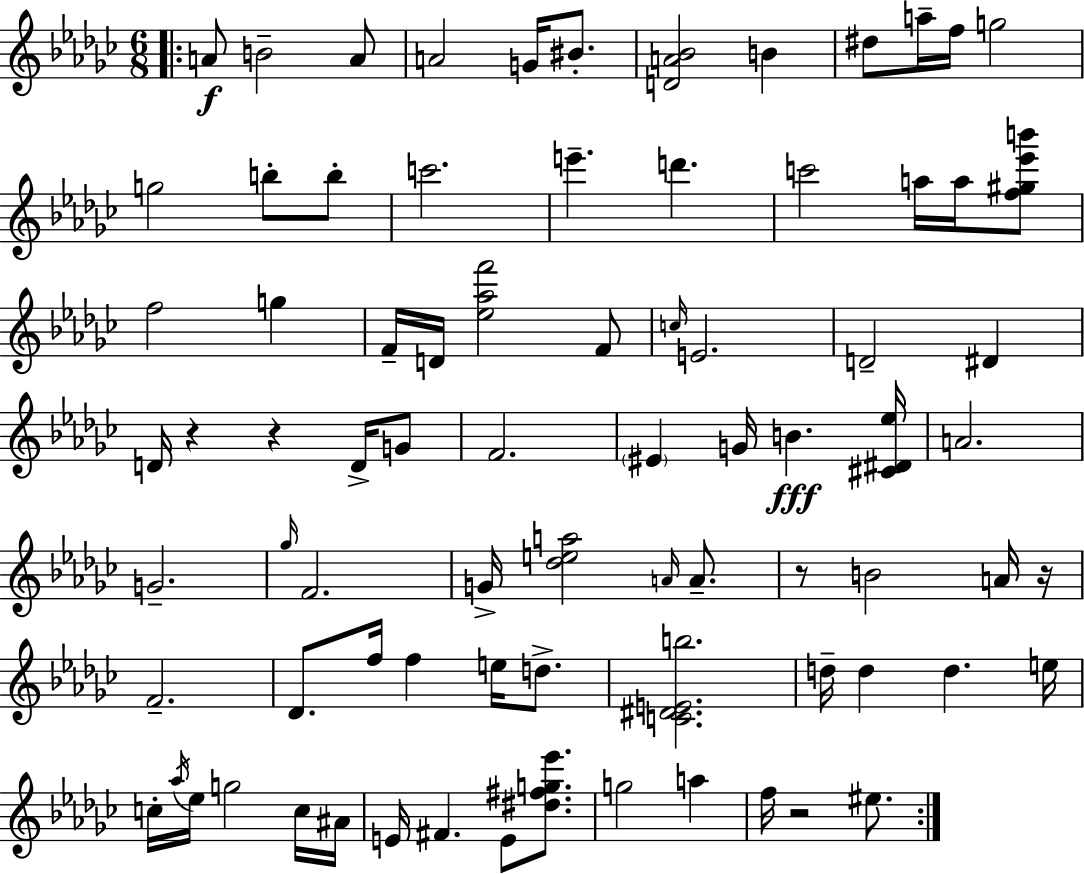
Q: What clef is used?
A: treble